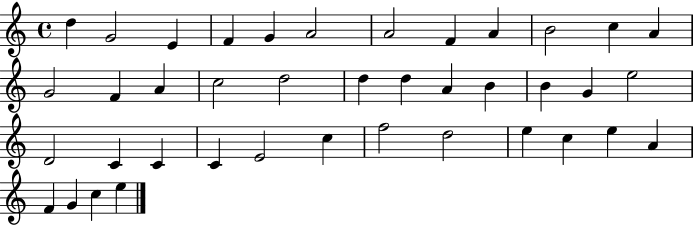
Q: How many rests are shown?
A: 0